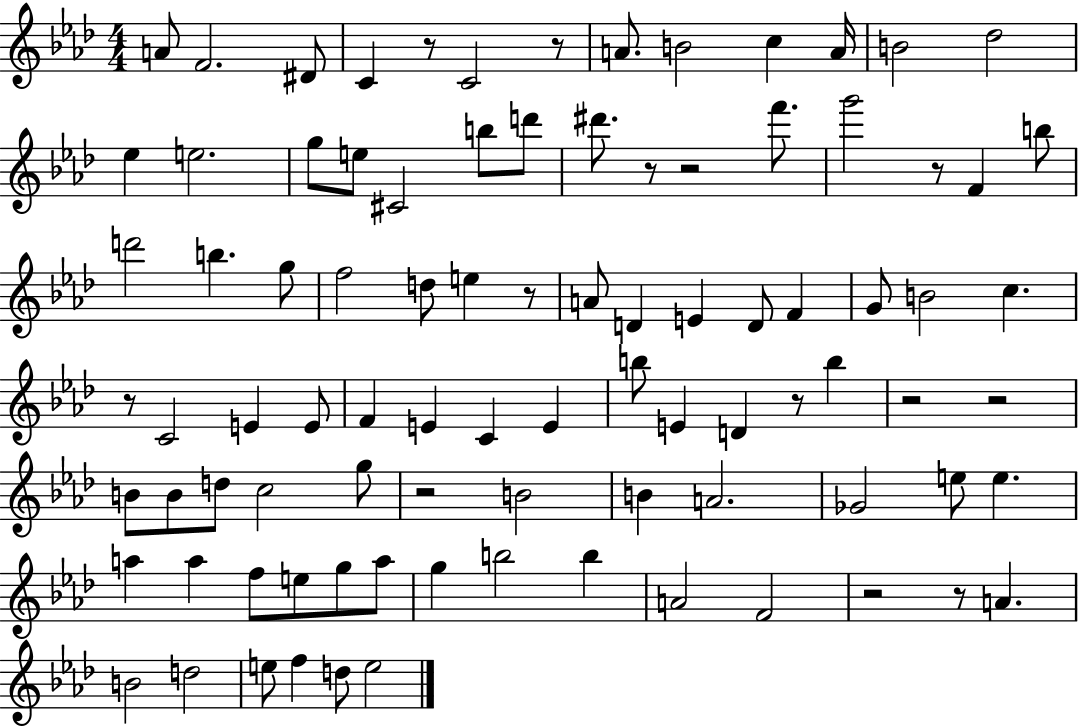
{
  \clef treble
  \numericTimeSignature
  \time 4/4
  \key aes \major
  a'8 f'2. dis'8 | c'4 r8 c'2 r8 | a'8. b'2 c''4 a'16 | b'2 des''2 | \break ees''4 e''2. | g''8 e''8 cis'2 b''8 d'''8 | dis'''8. r8 r2 f'''8. | g'''2 r8 f'4 b''8 | \break d'''2 b''4. g''8 | f''2 d''8 e''4 r8 | a'8 d'4 e'4 d'8 f'4 | g'8 b'2 c''4. | \break r8 c'2 e'4 e'8 | f'4 e'4 c'4 e'4 | b''8 e'4 d'4 r8 b''4 | r2 r2 | \break b'8 b'8 d''8 c''2 g''8 | r2 b'2 | b'4 a'2. | ges'2 e''8 e''4. | \break a''4 a''4 f''8 e''8 g''8 a''8 | g''4 b''2 b''4 | a'2 f'2 | r2 r8 a'4. | \break b'2 d''2 | e''8 f''4 d''8 e''2 | \bar "|."
}